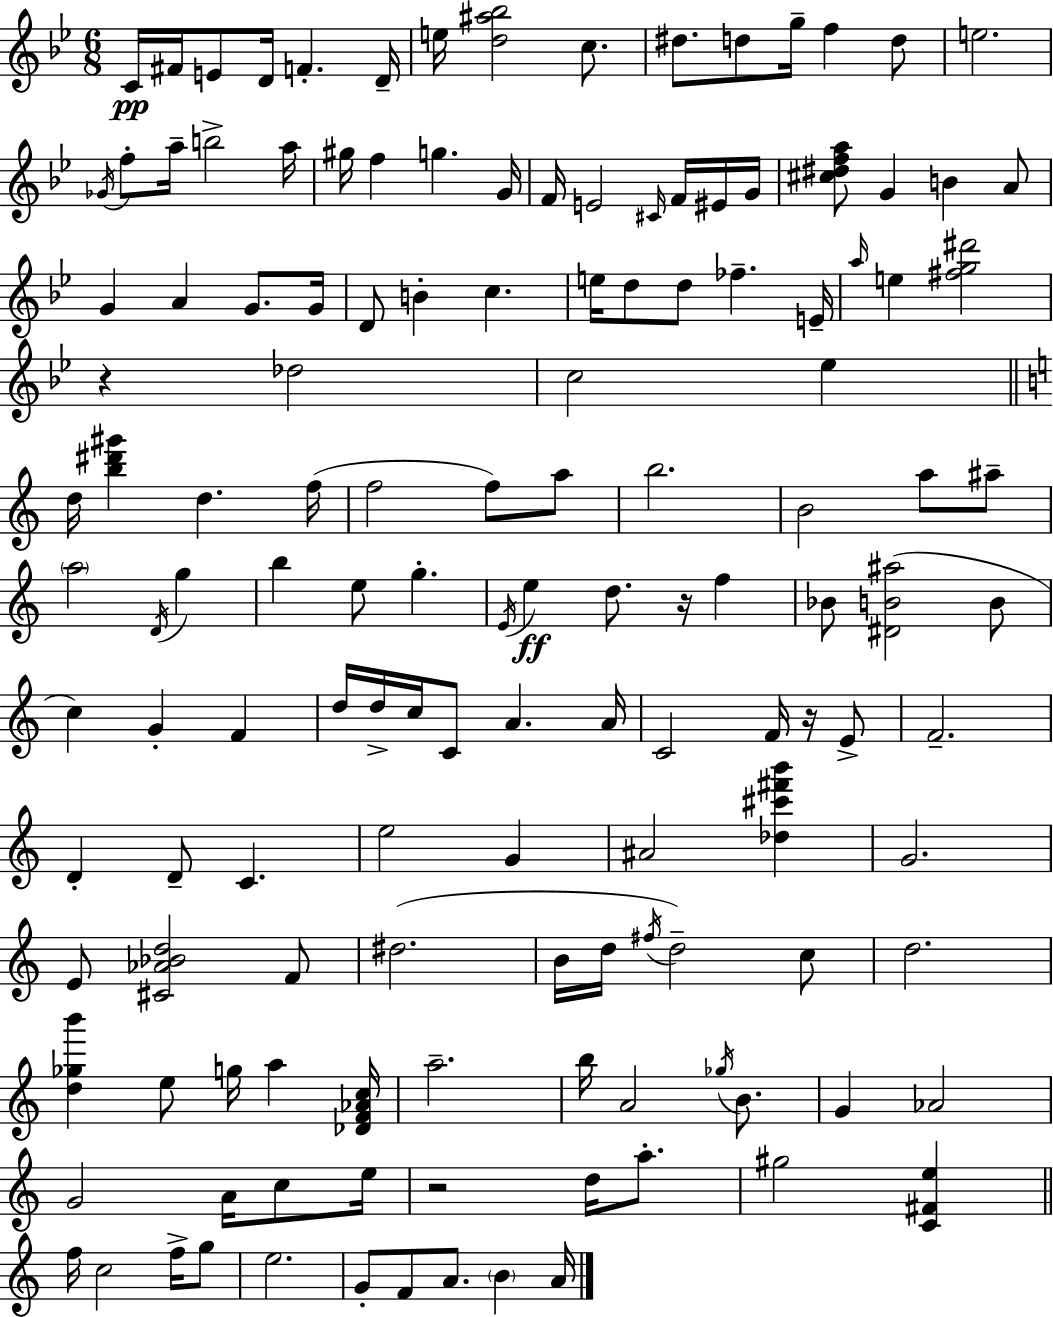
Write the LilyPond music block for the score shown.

{
  \clef treble
  \numericTimeSignature
  \time 6/8
  \key bes \major
  c'16\pp fis'16 e'8 d'16 f'4.-. d'16-- | e''16 <d'' ais'' bes''>2 c''8. | dis''8. d''8 g''16-- f''4 d''8 | e''2. | \break \acciaccatura { ges'16 } f''8-. a''16-- b''2-> a''16 | gis''16 f''4 g''4. g'16 | f'16 e'2 \grace { cis'16 } f'16 eis'16 g'16 | <cis'' dis'' f'' a''>8 g'4 b'4 a'8 | \break g'4 a'4 g'8. g'16 | d'8 b'4-. c''4. | e''16 d''8 d''8 fes''4.-- e'16-- | \grace { a''16 } e''4 <fis'' g'' dis'''>2 | \break r4 des''2 | c''2 ees''4 | \bar "||" \break \key c \major d''16 <b'' dis''' gis'''>4 d''4. f''16( | f''2 f''8) a''8 | b''2. | b'2 a''8 ais''8-- | \break \parenthesize a''2 \acciaccatura { d'16 } g''4 | b''4 e''8 g''4.-. | \acciaccatura { e'16 }\ff e''4 d''8. r16 f''4 | bes'8 <dis' b' ais''>2( b'8 | \break c''4) g'4-. f'4 | d''16 d''16-> c''16 c'8 a'4. a'16 | c'2 f'16 r16 e'8-> | f'2.-- | \break d'4-. d'8-- c'4. | e''2 g'4 | ais'2 <des'' cis''' fis''' b'''>4 | g'2. | \break e'8 <cis' aes' bes' d''>2 f'8 | dis''2.( | b'16 d''16 \acciaccatura { fis''16 } d''2--) c''8 | d''2. | \break <d'' ges'' b'''>4 e''8 g''16 a''4 <des' f' aes' c''>16 | a''2.-- | b''16 a'2 \acciaccatura { ges''16 } b'8. | g'4 aes'2 | \break g'2 a'16 c''8 e''16 | r2 d''16 a''8.-. | gis''2 <c' fis' e''>4 | \bar "||" \break \key a \minor f''16 c''2 f''16-> g''8 | e''2. | g'8-. f'8 a'8. \parenthesize b'4 a'16 | \bar "|."
}